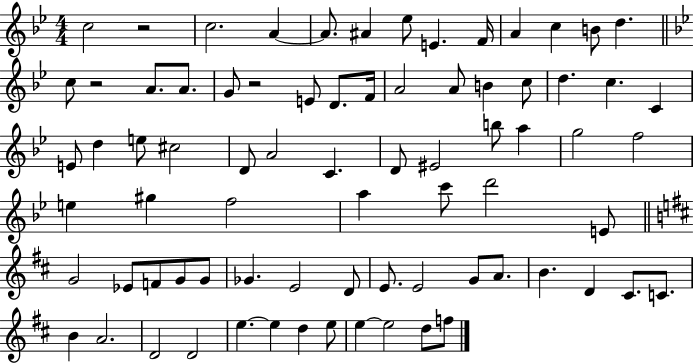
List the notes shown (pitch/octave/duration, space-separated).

C5/h R/h C5/h. A4/q A4/e. A#4/q Eb5/e E4/q. F4/s A4/q C5/q B4/e D5/q. C5/e R/h A4/e. A4/e. G4/e R/h E4/e D4/e. F4/s A4/h A4/e B4/q C5/e D5/q. C5/q. C4/q E4/e D5/q E5/e C#5/h D4/e A4/h C4/q. D4/e E#4/h B5/e A5/q G5/h F5/h E5/q G#5/q F5/h A5/q C6/e D6/h E4/e G4/h Eb4/e F4/e G4/e G4/e Gb4/q. E4/h D4/e E4/e. E4/h G4/e A4/e. B4/q. D4/q C#4/e. C4/e. B4/q A4/h. D4/h D4/h E5/q. E5/q D5/q E5/e E5/q E5/h D5/e F5/e